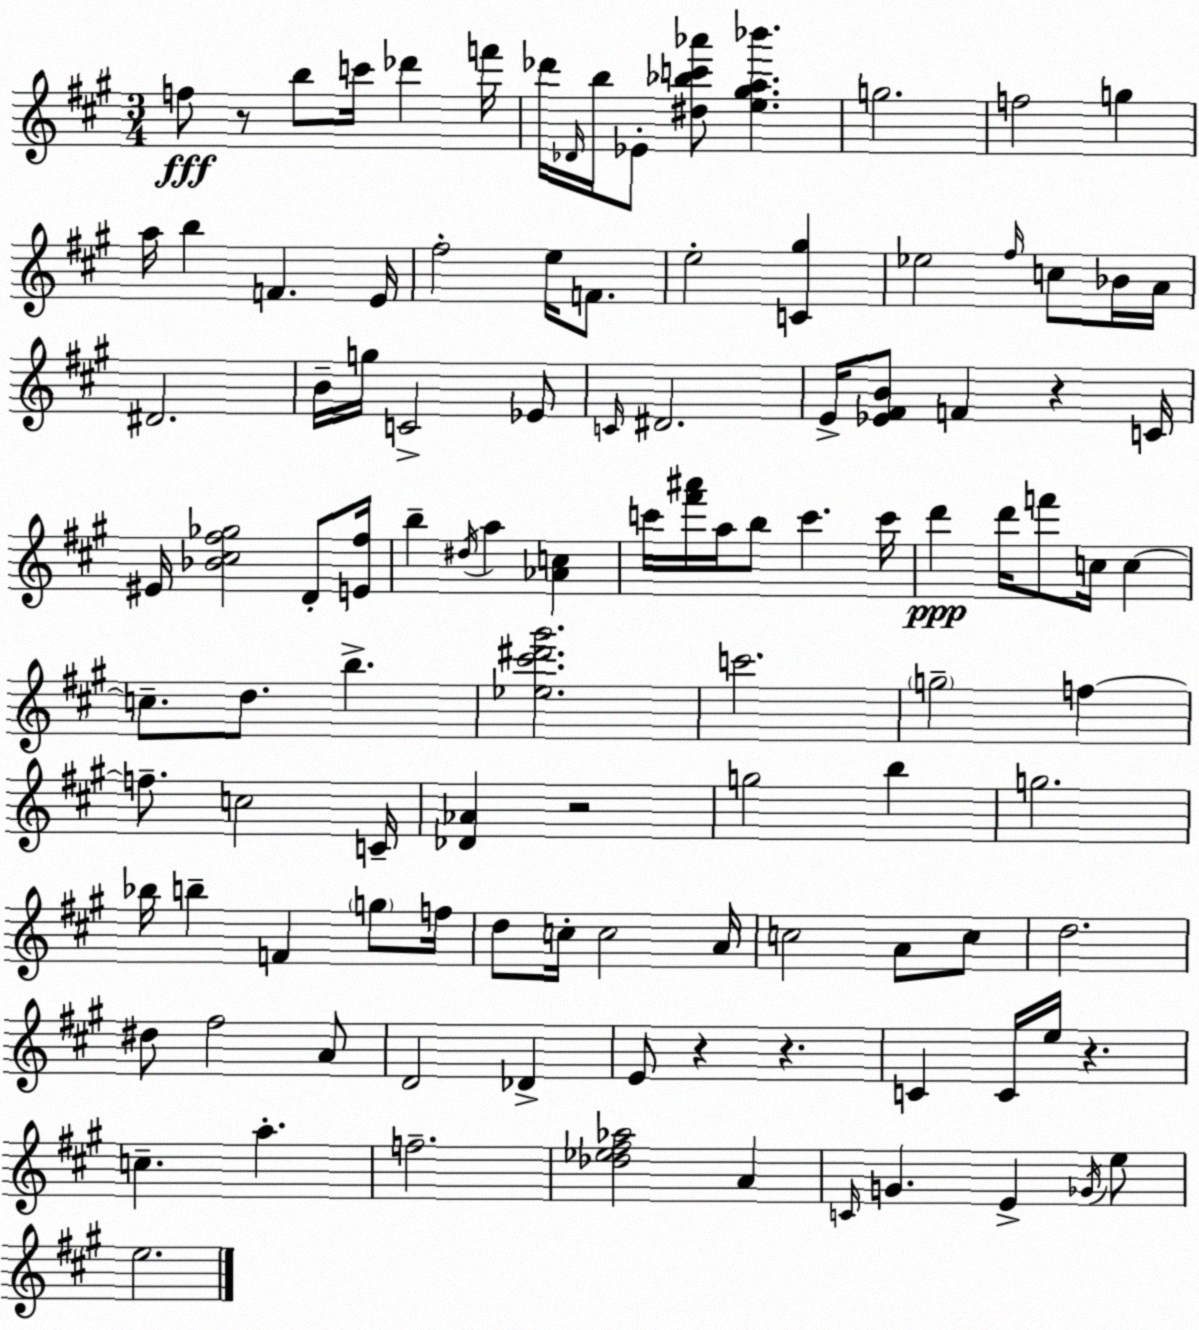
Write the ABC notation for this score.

X:1
T:
M:3/4
L:1/8
K:A
!fff!=f z b =c'/2 _d'2 =f'/2 | _d'/2 {_D/2} b/2 ._E [^d_b=c'_a'] [=eg=a_b']3 | =g6 | =f4 =g2 |
a/2 b2 =F3 E/2 | .f4 e/2 =F3/2 | .e4 [=Cg]2 | _e4 {f/2} =c _B/2 A/2 |
^D6 | !tenuto!B/2 =g/2 !accent!=C4 _E | {=C/2} ^D6 | !accent!E/2 [_EFB] =F2 z2 =C/2 |
^E/2 [_Bcf_g]4 .D [=Ef]/2 | !tenuto!b2 {/^d/2} a2 [_A=c]2 | =c'/2 [f'^a']/2 =a/2 b =c'3 =c'/2 | !ppp!d'2 d'/2 =f' =c/2 =c2- |
!tenuto!=c3/2 d3/2 !accent!b3 | [_ec'^d'g']6 | =c'6 | !tenuto!=g4 =f2- |
!tenuto!=f3/2 =c4 !tenuto!=C/2 | [_D_A]2 z4 | =g4 b2 | =g6 |
_b/2 !tenuto!=b2 =F2 =g =f/2 | d .=c/2 =c4 A/2 | =c4 A =c | d6 |
^d f4 A | D4 !accent!_D2 | E z2 z3 | =C2 =C/2 e/2 z3 |
!tenuto!=c3 .a3 | !tenuto!=f6 | [_d_ef_a]4 =A2 | {=C/2} =G3 !accent!E2 {/_G/2} e |
e6 |]